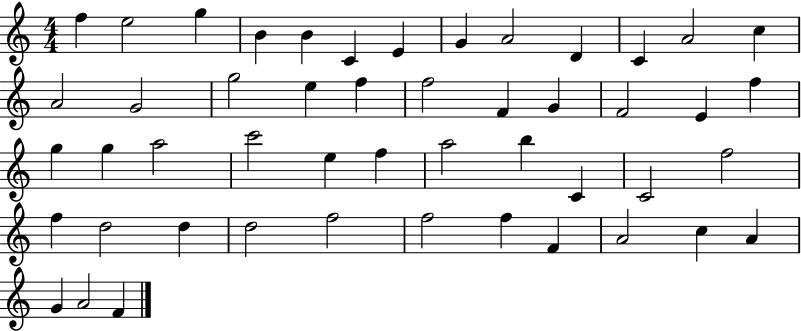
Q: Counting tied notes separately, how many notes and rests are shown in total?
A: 49